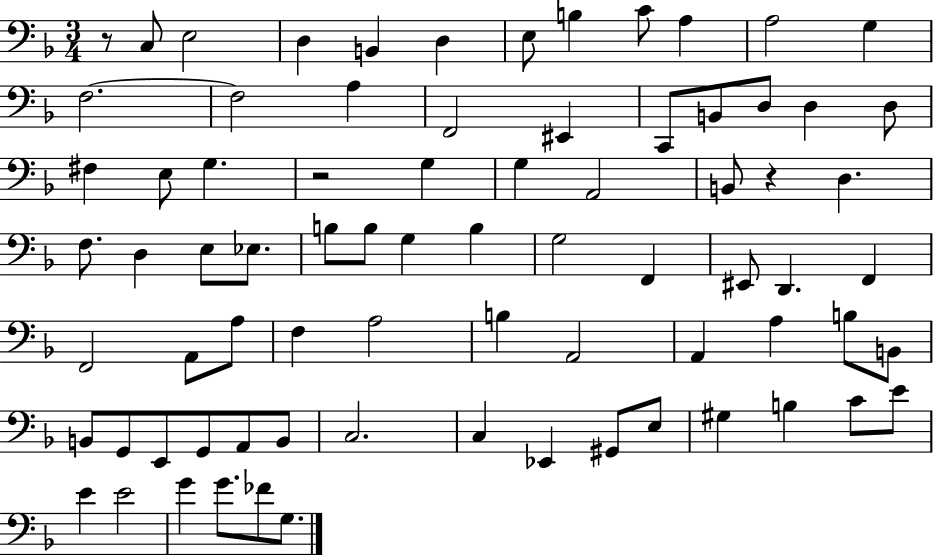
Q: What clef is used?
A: bass